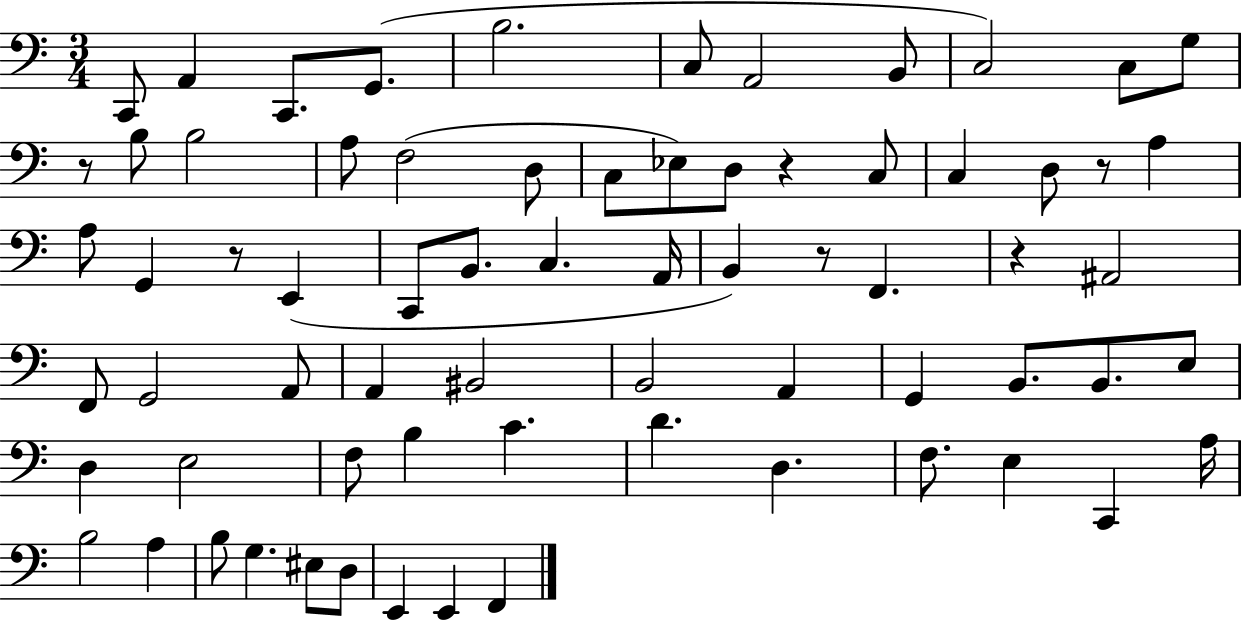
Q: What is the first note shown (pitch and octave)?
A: C2